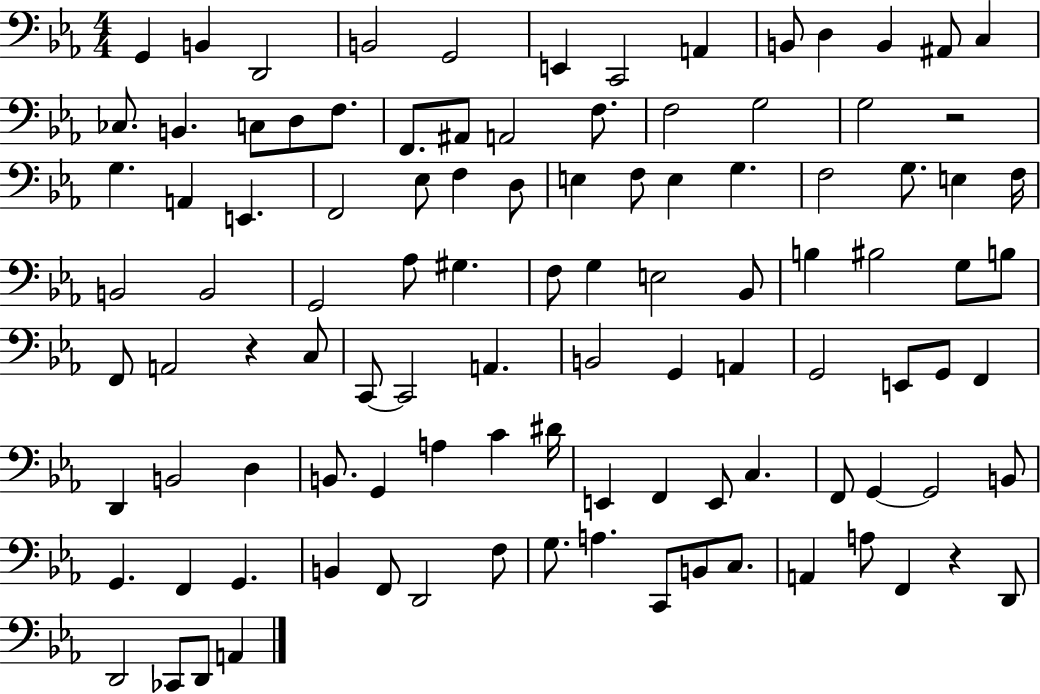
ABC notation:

X:1
T:
M:4/4
L:1/8
K:Eb clef=bass
G,,2 =B,,2 D,,4 | =B,,4 G,,4 | =E,,2 C,,4 =A,,2 | =B,, D,2 =B,,2 ^A,, C,2 |
_C,3/2 =B,,3 =C, D, F,3/2 | F,,3/2 ^A,, =A,,4 F,3/2 | F,4 G,4 | G,4 z4 |
G,3 =A,,2 =E,,3 | F,,4 E, F,2 D, | =E,2 F, =E,2 G,3 | F,4 G,3/2 =E,2 F,/2 |
=B,,4 =B,,4 | G,,4 A, ^G,3 | F, G,2 =E,4 B,, | =B,2 ^B,4 G, =B, |
F,, =A,,4 z2 C, | C,,- C,,4 =A,,3 | =B,,4 G,,2 =A,,2 | G,,4 =E,, G,, F,,2 |
D,,2 =B,,4 D,2 | =B,,3/2 G,,2 =A,2 C2 ^D/2 | =E,,2 F,,2 =E,, C,3 | F,, G,,2- G,,4 =B,, |
G,,3 F,,2 G,,3 | =B,,2 F,, D,,4 F, | G,3/2 =A,3 C,, =B,, C,3/2 | =A,,2 =A, F,,2 z2 D,, |
D,,4 _C,, D,, =A,,2 |]